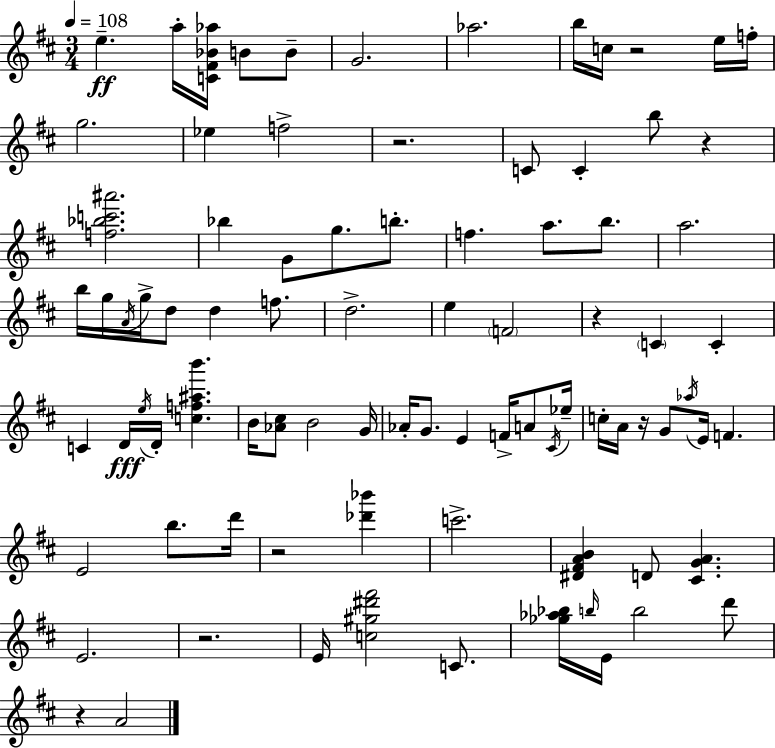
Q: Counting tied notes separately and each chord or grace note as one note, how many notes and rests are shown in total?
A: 86